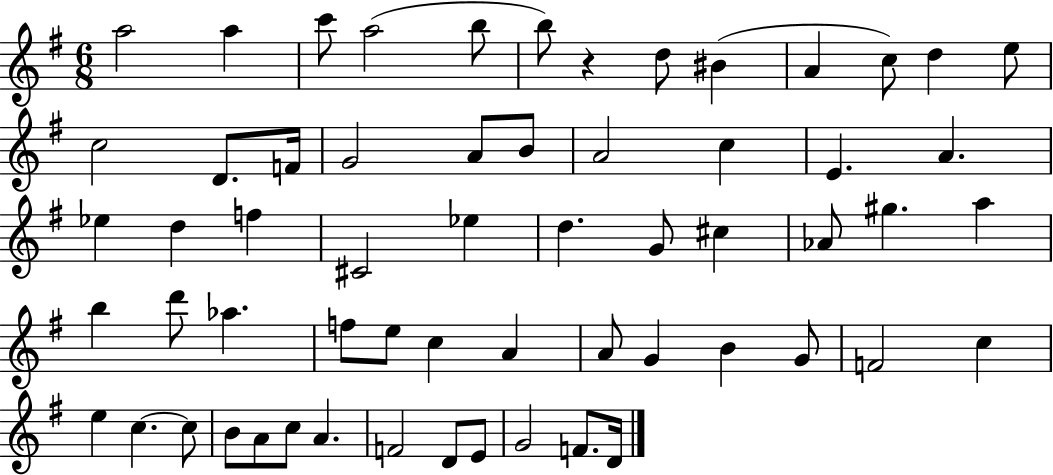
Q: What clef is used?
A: treble